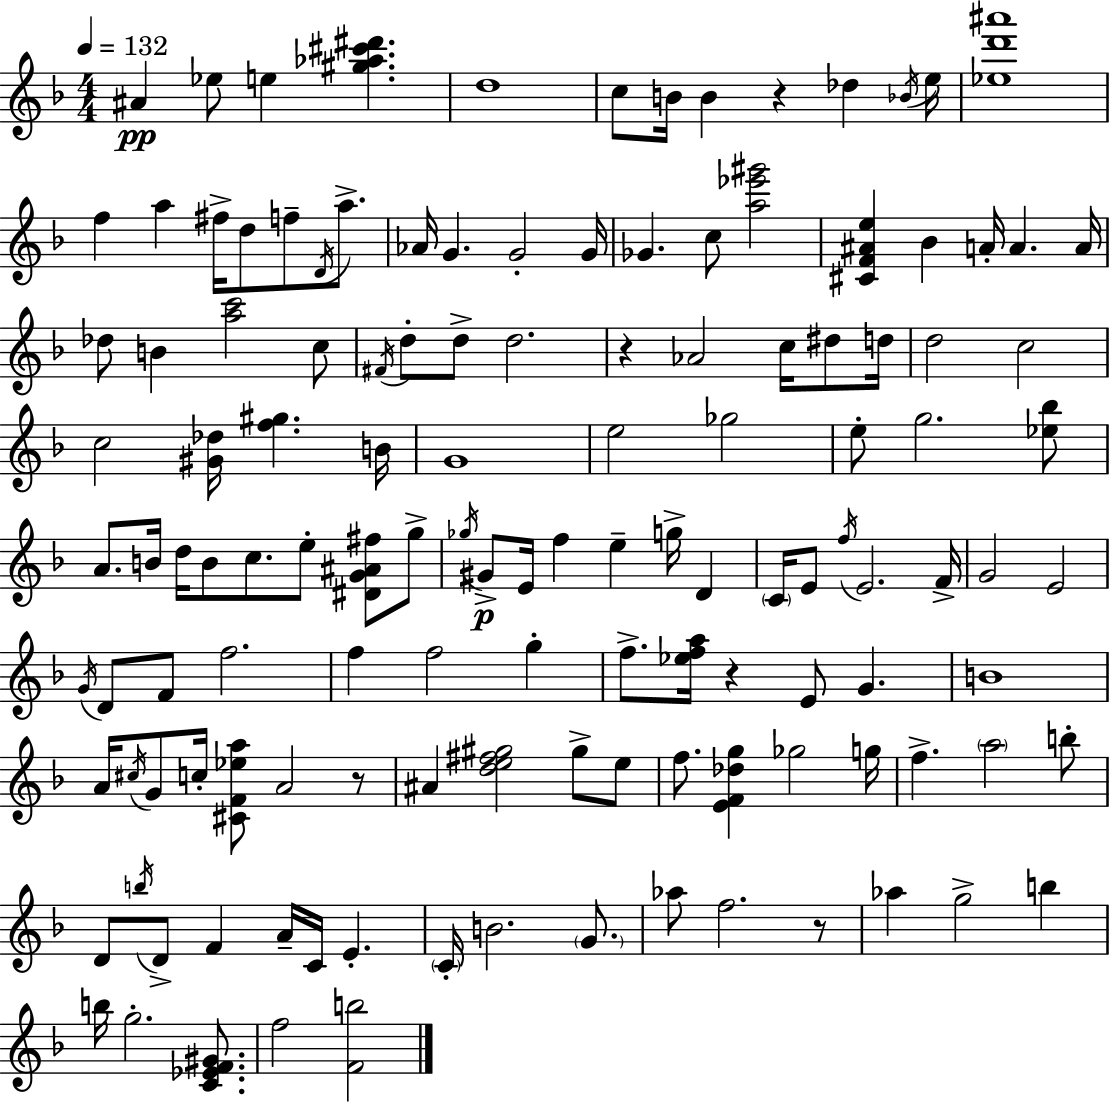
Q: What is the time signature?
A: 4/4